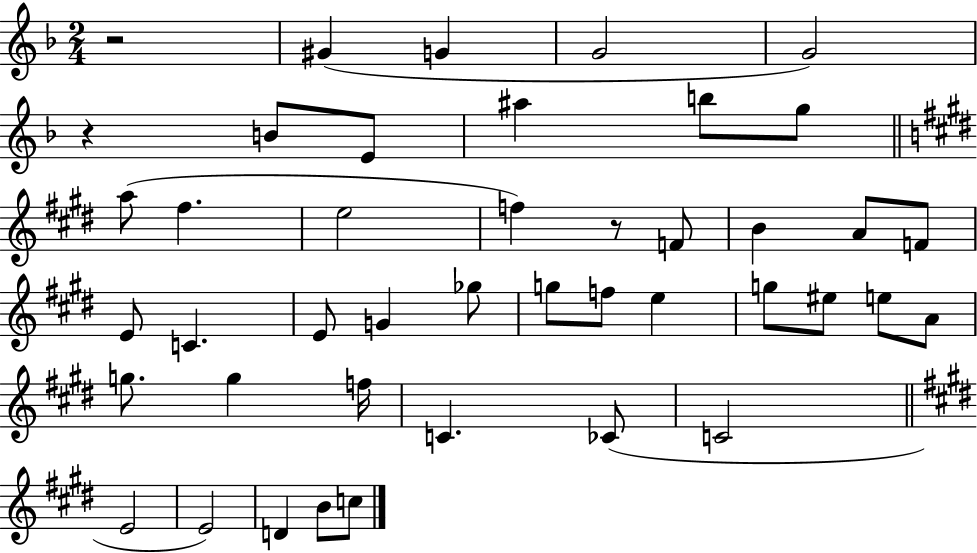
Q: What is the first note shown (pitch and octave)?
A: G#4